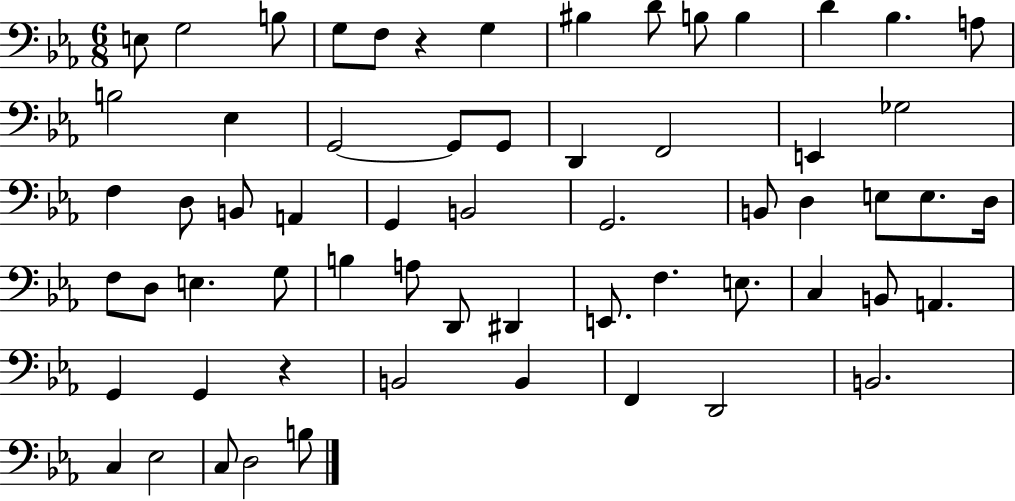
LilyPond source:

{
  \clef bass
  \numericTimeSignature
  \time 6/8
  \key ees \major
  e8 g2 b8 | g8 f8 r4 g4 | bis4 d'8 b8 b4 | d'4 bes4. a8 | \break b2 ees4 | g,2~ g,8 g,8 | d,4 f,2 | e,4 ges2 | \break f4 d8 b,8 a,4 | g,4 b,2 | g,2. | b,8 d4 e8 e8. d16 | \break f8 d8 e4. g8 | b4 a8 d,8 dis,4 | e,8. f4. e8. | c4 b,8 a,4. | \break g,4 g,4 r4 | b,2 b,4 | f,4 d,2 | b,2. | \break c4 ees2 | c8 d2 b8 | \bar "|."
}